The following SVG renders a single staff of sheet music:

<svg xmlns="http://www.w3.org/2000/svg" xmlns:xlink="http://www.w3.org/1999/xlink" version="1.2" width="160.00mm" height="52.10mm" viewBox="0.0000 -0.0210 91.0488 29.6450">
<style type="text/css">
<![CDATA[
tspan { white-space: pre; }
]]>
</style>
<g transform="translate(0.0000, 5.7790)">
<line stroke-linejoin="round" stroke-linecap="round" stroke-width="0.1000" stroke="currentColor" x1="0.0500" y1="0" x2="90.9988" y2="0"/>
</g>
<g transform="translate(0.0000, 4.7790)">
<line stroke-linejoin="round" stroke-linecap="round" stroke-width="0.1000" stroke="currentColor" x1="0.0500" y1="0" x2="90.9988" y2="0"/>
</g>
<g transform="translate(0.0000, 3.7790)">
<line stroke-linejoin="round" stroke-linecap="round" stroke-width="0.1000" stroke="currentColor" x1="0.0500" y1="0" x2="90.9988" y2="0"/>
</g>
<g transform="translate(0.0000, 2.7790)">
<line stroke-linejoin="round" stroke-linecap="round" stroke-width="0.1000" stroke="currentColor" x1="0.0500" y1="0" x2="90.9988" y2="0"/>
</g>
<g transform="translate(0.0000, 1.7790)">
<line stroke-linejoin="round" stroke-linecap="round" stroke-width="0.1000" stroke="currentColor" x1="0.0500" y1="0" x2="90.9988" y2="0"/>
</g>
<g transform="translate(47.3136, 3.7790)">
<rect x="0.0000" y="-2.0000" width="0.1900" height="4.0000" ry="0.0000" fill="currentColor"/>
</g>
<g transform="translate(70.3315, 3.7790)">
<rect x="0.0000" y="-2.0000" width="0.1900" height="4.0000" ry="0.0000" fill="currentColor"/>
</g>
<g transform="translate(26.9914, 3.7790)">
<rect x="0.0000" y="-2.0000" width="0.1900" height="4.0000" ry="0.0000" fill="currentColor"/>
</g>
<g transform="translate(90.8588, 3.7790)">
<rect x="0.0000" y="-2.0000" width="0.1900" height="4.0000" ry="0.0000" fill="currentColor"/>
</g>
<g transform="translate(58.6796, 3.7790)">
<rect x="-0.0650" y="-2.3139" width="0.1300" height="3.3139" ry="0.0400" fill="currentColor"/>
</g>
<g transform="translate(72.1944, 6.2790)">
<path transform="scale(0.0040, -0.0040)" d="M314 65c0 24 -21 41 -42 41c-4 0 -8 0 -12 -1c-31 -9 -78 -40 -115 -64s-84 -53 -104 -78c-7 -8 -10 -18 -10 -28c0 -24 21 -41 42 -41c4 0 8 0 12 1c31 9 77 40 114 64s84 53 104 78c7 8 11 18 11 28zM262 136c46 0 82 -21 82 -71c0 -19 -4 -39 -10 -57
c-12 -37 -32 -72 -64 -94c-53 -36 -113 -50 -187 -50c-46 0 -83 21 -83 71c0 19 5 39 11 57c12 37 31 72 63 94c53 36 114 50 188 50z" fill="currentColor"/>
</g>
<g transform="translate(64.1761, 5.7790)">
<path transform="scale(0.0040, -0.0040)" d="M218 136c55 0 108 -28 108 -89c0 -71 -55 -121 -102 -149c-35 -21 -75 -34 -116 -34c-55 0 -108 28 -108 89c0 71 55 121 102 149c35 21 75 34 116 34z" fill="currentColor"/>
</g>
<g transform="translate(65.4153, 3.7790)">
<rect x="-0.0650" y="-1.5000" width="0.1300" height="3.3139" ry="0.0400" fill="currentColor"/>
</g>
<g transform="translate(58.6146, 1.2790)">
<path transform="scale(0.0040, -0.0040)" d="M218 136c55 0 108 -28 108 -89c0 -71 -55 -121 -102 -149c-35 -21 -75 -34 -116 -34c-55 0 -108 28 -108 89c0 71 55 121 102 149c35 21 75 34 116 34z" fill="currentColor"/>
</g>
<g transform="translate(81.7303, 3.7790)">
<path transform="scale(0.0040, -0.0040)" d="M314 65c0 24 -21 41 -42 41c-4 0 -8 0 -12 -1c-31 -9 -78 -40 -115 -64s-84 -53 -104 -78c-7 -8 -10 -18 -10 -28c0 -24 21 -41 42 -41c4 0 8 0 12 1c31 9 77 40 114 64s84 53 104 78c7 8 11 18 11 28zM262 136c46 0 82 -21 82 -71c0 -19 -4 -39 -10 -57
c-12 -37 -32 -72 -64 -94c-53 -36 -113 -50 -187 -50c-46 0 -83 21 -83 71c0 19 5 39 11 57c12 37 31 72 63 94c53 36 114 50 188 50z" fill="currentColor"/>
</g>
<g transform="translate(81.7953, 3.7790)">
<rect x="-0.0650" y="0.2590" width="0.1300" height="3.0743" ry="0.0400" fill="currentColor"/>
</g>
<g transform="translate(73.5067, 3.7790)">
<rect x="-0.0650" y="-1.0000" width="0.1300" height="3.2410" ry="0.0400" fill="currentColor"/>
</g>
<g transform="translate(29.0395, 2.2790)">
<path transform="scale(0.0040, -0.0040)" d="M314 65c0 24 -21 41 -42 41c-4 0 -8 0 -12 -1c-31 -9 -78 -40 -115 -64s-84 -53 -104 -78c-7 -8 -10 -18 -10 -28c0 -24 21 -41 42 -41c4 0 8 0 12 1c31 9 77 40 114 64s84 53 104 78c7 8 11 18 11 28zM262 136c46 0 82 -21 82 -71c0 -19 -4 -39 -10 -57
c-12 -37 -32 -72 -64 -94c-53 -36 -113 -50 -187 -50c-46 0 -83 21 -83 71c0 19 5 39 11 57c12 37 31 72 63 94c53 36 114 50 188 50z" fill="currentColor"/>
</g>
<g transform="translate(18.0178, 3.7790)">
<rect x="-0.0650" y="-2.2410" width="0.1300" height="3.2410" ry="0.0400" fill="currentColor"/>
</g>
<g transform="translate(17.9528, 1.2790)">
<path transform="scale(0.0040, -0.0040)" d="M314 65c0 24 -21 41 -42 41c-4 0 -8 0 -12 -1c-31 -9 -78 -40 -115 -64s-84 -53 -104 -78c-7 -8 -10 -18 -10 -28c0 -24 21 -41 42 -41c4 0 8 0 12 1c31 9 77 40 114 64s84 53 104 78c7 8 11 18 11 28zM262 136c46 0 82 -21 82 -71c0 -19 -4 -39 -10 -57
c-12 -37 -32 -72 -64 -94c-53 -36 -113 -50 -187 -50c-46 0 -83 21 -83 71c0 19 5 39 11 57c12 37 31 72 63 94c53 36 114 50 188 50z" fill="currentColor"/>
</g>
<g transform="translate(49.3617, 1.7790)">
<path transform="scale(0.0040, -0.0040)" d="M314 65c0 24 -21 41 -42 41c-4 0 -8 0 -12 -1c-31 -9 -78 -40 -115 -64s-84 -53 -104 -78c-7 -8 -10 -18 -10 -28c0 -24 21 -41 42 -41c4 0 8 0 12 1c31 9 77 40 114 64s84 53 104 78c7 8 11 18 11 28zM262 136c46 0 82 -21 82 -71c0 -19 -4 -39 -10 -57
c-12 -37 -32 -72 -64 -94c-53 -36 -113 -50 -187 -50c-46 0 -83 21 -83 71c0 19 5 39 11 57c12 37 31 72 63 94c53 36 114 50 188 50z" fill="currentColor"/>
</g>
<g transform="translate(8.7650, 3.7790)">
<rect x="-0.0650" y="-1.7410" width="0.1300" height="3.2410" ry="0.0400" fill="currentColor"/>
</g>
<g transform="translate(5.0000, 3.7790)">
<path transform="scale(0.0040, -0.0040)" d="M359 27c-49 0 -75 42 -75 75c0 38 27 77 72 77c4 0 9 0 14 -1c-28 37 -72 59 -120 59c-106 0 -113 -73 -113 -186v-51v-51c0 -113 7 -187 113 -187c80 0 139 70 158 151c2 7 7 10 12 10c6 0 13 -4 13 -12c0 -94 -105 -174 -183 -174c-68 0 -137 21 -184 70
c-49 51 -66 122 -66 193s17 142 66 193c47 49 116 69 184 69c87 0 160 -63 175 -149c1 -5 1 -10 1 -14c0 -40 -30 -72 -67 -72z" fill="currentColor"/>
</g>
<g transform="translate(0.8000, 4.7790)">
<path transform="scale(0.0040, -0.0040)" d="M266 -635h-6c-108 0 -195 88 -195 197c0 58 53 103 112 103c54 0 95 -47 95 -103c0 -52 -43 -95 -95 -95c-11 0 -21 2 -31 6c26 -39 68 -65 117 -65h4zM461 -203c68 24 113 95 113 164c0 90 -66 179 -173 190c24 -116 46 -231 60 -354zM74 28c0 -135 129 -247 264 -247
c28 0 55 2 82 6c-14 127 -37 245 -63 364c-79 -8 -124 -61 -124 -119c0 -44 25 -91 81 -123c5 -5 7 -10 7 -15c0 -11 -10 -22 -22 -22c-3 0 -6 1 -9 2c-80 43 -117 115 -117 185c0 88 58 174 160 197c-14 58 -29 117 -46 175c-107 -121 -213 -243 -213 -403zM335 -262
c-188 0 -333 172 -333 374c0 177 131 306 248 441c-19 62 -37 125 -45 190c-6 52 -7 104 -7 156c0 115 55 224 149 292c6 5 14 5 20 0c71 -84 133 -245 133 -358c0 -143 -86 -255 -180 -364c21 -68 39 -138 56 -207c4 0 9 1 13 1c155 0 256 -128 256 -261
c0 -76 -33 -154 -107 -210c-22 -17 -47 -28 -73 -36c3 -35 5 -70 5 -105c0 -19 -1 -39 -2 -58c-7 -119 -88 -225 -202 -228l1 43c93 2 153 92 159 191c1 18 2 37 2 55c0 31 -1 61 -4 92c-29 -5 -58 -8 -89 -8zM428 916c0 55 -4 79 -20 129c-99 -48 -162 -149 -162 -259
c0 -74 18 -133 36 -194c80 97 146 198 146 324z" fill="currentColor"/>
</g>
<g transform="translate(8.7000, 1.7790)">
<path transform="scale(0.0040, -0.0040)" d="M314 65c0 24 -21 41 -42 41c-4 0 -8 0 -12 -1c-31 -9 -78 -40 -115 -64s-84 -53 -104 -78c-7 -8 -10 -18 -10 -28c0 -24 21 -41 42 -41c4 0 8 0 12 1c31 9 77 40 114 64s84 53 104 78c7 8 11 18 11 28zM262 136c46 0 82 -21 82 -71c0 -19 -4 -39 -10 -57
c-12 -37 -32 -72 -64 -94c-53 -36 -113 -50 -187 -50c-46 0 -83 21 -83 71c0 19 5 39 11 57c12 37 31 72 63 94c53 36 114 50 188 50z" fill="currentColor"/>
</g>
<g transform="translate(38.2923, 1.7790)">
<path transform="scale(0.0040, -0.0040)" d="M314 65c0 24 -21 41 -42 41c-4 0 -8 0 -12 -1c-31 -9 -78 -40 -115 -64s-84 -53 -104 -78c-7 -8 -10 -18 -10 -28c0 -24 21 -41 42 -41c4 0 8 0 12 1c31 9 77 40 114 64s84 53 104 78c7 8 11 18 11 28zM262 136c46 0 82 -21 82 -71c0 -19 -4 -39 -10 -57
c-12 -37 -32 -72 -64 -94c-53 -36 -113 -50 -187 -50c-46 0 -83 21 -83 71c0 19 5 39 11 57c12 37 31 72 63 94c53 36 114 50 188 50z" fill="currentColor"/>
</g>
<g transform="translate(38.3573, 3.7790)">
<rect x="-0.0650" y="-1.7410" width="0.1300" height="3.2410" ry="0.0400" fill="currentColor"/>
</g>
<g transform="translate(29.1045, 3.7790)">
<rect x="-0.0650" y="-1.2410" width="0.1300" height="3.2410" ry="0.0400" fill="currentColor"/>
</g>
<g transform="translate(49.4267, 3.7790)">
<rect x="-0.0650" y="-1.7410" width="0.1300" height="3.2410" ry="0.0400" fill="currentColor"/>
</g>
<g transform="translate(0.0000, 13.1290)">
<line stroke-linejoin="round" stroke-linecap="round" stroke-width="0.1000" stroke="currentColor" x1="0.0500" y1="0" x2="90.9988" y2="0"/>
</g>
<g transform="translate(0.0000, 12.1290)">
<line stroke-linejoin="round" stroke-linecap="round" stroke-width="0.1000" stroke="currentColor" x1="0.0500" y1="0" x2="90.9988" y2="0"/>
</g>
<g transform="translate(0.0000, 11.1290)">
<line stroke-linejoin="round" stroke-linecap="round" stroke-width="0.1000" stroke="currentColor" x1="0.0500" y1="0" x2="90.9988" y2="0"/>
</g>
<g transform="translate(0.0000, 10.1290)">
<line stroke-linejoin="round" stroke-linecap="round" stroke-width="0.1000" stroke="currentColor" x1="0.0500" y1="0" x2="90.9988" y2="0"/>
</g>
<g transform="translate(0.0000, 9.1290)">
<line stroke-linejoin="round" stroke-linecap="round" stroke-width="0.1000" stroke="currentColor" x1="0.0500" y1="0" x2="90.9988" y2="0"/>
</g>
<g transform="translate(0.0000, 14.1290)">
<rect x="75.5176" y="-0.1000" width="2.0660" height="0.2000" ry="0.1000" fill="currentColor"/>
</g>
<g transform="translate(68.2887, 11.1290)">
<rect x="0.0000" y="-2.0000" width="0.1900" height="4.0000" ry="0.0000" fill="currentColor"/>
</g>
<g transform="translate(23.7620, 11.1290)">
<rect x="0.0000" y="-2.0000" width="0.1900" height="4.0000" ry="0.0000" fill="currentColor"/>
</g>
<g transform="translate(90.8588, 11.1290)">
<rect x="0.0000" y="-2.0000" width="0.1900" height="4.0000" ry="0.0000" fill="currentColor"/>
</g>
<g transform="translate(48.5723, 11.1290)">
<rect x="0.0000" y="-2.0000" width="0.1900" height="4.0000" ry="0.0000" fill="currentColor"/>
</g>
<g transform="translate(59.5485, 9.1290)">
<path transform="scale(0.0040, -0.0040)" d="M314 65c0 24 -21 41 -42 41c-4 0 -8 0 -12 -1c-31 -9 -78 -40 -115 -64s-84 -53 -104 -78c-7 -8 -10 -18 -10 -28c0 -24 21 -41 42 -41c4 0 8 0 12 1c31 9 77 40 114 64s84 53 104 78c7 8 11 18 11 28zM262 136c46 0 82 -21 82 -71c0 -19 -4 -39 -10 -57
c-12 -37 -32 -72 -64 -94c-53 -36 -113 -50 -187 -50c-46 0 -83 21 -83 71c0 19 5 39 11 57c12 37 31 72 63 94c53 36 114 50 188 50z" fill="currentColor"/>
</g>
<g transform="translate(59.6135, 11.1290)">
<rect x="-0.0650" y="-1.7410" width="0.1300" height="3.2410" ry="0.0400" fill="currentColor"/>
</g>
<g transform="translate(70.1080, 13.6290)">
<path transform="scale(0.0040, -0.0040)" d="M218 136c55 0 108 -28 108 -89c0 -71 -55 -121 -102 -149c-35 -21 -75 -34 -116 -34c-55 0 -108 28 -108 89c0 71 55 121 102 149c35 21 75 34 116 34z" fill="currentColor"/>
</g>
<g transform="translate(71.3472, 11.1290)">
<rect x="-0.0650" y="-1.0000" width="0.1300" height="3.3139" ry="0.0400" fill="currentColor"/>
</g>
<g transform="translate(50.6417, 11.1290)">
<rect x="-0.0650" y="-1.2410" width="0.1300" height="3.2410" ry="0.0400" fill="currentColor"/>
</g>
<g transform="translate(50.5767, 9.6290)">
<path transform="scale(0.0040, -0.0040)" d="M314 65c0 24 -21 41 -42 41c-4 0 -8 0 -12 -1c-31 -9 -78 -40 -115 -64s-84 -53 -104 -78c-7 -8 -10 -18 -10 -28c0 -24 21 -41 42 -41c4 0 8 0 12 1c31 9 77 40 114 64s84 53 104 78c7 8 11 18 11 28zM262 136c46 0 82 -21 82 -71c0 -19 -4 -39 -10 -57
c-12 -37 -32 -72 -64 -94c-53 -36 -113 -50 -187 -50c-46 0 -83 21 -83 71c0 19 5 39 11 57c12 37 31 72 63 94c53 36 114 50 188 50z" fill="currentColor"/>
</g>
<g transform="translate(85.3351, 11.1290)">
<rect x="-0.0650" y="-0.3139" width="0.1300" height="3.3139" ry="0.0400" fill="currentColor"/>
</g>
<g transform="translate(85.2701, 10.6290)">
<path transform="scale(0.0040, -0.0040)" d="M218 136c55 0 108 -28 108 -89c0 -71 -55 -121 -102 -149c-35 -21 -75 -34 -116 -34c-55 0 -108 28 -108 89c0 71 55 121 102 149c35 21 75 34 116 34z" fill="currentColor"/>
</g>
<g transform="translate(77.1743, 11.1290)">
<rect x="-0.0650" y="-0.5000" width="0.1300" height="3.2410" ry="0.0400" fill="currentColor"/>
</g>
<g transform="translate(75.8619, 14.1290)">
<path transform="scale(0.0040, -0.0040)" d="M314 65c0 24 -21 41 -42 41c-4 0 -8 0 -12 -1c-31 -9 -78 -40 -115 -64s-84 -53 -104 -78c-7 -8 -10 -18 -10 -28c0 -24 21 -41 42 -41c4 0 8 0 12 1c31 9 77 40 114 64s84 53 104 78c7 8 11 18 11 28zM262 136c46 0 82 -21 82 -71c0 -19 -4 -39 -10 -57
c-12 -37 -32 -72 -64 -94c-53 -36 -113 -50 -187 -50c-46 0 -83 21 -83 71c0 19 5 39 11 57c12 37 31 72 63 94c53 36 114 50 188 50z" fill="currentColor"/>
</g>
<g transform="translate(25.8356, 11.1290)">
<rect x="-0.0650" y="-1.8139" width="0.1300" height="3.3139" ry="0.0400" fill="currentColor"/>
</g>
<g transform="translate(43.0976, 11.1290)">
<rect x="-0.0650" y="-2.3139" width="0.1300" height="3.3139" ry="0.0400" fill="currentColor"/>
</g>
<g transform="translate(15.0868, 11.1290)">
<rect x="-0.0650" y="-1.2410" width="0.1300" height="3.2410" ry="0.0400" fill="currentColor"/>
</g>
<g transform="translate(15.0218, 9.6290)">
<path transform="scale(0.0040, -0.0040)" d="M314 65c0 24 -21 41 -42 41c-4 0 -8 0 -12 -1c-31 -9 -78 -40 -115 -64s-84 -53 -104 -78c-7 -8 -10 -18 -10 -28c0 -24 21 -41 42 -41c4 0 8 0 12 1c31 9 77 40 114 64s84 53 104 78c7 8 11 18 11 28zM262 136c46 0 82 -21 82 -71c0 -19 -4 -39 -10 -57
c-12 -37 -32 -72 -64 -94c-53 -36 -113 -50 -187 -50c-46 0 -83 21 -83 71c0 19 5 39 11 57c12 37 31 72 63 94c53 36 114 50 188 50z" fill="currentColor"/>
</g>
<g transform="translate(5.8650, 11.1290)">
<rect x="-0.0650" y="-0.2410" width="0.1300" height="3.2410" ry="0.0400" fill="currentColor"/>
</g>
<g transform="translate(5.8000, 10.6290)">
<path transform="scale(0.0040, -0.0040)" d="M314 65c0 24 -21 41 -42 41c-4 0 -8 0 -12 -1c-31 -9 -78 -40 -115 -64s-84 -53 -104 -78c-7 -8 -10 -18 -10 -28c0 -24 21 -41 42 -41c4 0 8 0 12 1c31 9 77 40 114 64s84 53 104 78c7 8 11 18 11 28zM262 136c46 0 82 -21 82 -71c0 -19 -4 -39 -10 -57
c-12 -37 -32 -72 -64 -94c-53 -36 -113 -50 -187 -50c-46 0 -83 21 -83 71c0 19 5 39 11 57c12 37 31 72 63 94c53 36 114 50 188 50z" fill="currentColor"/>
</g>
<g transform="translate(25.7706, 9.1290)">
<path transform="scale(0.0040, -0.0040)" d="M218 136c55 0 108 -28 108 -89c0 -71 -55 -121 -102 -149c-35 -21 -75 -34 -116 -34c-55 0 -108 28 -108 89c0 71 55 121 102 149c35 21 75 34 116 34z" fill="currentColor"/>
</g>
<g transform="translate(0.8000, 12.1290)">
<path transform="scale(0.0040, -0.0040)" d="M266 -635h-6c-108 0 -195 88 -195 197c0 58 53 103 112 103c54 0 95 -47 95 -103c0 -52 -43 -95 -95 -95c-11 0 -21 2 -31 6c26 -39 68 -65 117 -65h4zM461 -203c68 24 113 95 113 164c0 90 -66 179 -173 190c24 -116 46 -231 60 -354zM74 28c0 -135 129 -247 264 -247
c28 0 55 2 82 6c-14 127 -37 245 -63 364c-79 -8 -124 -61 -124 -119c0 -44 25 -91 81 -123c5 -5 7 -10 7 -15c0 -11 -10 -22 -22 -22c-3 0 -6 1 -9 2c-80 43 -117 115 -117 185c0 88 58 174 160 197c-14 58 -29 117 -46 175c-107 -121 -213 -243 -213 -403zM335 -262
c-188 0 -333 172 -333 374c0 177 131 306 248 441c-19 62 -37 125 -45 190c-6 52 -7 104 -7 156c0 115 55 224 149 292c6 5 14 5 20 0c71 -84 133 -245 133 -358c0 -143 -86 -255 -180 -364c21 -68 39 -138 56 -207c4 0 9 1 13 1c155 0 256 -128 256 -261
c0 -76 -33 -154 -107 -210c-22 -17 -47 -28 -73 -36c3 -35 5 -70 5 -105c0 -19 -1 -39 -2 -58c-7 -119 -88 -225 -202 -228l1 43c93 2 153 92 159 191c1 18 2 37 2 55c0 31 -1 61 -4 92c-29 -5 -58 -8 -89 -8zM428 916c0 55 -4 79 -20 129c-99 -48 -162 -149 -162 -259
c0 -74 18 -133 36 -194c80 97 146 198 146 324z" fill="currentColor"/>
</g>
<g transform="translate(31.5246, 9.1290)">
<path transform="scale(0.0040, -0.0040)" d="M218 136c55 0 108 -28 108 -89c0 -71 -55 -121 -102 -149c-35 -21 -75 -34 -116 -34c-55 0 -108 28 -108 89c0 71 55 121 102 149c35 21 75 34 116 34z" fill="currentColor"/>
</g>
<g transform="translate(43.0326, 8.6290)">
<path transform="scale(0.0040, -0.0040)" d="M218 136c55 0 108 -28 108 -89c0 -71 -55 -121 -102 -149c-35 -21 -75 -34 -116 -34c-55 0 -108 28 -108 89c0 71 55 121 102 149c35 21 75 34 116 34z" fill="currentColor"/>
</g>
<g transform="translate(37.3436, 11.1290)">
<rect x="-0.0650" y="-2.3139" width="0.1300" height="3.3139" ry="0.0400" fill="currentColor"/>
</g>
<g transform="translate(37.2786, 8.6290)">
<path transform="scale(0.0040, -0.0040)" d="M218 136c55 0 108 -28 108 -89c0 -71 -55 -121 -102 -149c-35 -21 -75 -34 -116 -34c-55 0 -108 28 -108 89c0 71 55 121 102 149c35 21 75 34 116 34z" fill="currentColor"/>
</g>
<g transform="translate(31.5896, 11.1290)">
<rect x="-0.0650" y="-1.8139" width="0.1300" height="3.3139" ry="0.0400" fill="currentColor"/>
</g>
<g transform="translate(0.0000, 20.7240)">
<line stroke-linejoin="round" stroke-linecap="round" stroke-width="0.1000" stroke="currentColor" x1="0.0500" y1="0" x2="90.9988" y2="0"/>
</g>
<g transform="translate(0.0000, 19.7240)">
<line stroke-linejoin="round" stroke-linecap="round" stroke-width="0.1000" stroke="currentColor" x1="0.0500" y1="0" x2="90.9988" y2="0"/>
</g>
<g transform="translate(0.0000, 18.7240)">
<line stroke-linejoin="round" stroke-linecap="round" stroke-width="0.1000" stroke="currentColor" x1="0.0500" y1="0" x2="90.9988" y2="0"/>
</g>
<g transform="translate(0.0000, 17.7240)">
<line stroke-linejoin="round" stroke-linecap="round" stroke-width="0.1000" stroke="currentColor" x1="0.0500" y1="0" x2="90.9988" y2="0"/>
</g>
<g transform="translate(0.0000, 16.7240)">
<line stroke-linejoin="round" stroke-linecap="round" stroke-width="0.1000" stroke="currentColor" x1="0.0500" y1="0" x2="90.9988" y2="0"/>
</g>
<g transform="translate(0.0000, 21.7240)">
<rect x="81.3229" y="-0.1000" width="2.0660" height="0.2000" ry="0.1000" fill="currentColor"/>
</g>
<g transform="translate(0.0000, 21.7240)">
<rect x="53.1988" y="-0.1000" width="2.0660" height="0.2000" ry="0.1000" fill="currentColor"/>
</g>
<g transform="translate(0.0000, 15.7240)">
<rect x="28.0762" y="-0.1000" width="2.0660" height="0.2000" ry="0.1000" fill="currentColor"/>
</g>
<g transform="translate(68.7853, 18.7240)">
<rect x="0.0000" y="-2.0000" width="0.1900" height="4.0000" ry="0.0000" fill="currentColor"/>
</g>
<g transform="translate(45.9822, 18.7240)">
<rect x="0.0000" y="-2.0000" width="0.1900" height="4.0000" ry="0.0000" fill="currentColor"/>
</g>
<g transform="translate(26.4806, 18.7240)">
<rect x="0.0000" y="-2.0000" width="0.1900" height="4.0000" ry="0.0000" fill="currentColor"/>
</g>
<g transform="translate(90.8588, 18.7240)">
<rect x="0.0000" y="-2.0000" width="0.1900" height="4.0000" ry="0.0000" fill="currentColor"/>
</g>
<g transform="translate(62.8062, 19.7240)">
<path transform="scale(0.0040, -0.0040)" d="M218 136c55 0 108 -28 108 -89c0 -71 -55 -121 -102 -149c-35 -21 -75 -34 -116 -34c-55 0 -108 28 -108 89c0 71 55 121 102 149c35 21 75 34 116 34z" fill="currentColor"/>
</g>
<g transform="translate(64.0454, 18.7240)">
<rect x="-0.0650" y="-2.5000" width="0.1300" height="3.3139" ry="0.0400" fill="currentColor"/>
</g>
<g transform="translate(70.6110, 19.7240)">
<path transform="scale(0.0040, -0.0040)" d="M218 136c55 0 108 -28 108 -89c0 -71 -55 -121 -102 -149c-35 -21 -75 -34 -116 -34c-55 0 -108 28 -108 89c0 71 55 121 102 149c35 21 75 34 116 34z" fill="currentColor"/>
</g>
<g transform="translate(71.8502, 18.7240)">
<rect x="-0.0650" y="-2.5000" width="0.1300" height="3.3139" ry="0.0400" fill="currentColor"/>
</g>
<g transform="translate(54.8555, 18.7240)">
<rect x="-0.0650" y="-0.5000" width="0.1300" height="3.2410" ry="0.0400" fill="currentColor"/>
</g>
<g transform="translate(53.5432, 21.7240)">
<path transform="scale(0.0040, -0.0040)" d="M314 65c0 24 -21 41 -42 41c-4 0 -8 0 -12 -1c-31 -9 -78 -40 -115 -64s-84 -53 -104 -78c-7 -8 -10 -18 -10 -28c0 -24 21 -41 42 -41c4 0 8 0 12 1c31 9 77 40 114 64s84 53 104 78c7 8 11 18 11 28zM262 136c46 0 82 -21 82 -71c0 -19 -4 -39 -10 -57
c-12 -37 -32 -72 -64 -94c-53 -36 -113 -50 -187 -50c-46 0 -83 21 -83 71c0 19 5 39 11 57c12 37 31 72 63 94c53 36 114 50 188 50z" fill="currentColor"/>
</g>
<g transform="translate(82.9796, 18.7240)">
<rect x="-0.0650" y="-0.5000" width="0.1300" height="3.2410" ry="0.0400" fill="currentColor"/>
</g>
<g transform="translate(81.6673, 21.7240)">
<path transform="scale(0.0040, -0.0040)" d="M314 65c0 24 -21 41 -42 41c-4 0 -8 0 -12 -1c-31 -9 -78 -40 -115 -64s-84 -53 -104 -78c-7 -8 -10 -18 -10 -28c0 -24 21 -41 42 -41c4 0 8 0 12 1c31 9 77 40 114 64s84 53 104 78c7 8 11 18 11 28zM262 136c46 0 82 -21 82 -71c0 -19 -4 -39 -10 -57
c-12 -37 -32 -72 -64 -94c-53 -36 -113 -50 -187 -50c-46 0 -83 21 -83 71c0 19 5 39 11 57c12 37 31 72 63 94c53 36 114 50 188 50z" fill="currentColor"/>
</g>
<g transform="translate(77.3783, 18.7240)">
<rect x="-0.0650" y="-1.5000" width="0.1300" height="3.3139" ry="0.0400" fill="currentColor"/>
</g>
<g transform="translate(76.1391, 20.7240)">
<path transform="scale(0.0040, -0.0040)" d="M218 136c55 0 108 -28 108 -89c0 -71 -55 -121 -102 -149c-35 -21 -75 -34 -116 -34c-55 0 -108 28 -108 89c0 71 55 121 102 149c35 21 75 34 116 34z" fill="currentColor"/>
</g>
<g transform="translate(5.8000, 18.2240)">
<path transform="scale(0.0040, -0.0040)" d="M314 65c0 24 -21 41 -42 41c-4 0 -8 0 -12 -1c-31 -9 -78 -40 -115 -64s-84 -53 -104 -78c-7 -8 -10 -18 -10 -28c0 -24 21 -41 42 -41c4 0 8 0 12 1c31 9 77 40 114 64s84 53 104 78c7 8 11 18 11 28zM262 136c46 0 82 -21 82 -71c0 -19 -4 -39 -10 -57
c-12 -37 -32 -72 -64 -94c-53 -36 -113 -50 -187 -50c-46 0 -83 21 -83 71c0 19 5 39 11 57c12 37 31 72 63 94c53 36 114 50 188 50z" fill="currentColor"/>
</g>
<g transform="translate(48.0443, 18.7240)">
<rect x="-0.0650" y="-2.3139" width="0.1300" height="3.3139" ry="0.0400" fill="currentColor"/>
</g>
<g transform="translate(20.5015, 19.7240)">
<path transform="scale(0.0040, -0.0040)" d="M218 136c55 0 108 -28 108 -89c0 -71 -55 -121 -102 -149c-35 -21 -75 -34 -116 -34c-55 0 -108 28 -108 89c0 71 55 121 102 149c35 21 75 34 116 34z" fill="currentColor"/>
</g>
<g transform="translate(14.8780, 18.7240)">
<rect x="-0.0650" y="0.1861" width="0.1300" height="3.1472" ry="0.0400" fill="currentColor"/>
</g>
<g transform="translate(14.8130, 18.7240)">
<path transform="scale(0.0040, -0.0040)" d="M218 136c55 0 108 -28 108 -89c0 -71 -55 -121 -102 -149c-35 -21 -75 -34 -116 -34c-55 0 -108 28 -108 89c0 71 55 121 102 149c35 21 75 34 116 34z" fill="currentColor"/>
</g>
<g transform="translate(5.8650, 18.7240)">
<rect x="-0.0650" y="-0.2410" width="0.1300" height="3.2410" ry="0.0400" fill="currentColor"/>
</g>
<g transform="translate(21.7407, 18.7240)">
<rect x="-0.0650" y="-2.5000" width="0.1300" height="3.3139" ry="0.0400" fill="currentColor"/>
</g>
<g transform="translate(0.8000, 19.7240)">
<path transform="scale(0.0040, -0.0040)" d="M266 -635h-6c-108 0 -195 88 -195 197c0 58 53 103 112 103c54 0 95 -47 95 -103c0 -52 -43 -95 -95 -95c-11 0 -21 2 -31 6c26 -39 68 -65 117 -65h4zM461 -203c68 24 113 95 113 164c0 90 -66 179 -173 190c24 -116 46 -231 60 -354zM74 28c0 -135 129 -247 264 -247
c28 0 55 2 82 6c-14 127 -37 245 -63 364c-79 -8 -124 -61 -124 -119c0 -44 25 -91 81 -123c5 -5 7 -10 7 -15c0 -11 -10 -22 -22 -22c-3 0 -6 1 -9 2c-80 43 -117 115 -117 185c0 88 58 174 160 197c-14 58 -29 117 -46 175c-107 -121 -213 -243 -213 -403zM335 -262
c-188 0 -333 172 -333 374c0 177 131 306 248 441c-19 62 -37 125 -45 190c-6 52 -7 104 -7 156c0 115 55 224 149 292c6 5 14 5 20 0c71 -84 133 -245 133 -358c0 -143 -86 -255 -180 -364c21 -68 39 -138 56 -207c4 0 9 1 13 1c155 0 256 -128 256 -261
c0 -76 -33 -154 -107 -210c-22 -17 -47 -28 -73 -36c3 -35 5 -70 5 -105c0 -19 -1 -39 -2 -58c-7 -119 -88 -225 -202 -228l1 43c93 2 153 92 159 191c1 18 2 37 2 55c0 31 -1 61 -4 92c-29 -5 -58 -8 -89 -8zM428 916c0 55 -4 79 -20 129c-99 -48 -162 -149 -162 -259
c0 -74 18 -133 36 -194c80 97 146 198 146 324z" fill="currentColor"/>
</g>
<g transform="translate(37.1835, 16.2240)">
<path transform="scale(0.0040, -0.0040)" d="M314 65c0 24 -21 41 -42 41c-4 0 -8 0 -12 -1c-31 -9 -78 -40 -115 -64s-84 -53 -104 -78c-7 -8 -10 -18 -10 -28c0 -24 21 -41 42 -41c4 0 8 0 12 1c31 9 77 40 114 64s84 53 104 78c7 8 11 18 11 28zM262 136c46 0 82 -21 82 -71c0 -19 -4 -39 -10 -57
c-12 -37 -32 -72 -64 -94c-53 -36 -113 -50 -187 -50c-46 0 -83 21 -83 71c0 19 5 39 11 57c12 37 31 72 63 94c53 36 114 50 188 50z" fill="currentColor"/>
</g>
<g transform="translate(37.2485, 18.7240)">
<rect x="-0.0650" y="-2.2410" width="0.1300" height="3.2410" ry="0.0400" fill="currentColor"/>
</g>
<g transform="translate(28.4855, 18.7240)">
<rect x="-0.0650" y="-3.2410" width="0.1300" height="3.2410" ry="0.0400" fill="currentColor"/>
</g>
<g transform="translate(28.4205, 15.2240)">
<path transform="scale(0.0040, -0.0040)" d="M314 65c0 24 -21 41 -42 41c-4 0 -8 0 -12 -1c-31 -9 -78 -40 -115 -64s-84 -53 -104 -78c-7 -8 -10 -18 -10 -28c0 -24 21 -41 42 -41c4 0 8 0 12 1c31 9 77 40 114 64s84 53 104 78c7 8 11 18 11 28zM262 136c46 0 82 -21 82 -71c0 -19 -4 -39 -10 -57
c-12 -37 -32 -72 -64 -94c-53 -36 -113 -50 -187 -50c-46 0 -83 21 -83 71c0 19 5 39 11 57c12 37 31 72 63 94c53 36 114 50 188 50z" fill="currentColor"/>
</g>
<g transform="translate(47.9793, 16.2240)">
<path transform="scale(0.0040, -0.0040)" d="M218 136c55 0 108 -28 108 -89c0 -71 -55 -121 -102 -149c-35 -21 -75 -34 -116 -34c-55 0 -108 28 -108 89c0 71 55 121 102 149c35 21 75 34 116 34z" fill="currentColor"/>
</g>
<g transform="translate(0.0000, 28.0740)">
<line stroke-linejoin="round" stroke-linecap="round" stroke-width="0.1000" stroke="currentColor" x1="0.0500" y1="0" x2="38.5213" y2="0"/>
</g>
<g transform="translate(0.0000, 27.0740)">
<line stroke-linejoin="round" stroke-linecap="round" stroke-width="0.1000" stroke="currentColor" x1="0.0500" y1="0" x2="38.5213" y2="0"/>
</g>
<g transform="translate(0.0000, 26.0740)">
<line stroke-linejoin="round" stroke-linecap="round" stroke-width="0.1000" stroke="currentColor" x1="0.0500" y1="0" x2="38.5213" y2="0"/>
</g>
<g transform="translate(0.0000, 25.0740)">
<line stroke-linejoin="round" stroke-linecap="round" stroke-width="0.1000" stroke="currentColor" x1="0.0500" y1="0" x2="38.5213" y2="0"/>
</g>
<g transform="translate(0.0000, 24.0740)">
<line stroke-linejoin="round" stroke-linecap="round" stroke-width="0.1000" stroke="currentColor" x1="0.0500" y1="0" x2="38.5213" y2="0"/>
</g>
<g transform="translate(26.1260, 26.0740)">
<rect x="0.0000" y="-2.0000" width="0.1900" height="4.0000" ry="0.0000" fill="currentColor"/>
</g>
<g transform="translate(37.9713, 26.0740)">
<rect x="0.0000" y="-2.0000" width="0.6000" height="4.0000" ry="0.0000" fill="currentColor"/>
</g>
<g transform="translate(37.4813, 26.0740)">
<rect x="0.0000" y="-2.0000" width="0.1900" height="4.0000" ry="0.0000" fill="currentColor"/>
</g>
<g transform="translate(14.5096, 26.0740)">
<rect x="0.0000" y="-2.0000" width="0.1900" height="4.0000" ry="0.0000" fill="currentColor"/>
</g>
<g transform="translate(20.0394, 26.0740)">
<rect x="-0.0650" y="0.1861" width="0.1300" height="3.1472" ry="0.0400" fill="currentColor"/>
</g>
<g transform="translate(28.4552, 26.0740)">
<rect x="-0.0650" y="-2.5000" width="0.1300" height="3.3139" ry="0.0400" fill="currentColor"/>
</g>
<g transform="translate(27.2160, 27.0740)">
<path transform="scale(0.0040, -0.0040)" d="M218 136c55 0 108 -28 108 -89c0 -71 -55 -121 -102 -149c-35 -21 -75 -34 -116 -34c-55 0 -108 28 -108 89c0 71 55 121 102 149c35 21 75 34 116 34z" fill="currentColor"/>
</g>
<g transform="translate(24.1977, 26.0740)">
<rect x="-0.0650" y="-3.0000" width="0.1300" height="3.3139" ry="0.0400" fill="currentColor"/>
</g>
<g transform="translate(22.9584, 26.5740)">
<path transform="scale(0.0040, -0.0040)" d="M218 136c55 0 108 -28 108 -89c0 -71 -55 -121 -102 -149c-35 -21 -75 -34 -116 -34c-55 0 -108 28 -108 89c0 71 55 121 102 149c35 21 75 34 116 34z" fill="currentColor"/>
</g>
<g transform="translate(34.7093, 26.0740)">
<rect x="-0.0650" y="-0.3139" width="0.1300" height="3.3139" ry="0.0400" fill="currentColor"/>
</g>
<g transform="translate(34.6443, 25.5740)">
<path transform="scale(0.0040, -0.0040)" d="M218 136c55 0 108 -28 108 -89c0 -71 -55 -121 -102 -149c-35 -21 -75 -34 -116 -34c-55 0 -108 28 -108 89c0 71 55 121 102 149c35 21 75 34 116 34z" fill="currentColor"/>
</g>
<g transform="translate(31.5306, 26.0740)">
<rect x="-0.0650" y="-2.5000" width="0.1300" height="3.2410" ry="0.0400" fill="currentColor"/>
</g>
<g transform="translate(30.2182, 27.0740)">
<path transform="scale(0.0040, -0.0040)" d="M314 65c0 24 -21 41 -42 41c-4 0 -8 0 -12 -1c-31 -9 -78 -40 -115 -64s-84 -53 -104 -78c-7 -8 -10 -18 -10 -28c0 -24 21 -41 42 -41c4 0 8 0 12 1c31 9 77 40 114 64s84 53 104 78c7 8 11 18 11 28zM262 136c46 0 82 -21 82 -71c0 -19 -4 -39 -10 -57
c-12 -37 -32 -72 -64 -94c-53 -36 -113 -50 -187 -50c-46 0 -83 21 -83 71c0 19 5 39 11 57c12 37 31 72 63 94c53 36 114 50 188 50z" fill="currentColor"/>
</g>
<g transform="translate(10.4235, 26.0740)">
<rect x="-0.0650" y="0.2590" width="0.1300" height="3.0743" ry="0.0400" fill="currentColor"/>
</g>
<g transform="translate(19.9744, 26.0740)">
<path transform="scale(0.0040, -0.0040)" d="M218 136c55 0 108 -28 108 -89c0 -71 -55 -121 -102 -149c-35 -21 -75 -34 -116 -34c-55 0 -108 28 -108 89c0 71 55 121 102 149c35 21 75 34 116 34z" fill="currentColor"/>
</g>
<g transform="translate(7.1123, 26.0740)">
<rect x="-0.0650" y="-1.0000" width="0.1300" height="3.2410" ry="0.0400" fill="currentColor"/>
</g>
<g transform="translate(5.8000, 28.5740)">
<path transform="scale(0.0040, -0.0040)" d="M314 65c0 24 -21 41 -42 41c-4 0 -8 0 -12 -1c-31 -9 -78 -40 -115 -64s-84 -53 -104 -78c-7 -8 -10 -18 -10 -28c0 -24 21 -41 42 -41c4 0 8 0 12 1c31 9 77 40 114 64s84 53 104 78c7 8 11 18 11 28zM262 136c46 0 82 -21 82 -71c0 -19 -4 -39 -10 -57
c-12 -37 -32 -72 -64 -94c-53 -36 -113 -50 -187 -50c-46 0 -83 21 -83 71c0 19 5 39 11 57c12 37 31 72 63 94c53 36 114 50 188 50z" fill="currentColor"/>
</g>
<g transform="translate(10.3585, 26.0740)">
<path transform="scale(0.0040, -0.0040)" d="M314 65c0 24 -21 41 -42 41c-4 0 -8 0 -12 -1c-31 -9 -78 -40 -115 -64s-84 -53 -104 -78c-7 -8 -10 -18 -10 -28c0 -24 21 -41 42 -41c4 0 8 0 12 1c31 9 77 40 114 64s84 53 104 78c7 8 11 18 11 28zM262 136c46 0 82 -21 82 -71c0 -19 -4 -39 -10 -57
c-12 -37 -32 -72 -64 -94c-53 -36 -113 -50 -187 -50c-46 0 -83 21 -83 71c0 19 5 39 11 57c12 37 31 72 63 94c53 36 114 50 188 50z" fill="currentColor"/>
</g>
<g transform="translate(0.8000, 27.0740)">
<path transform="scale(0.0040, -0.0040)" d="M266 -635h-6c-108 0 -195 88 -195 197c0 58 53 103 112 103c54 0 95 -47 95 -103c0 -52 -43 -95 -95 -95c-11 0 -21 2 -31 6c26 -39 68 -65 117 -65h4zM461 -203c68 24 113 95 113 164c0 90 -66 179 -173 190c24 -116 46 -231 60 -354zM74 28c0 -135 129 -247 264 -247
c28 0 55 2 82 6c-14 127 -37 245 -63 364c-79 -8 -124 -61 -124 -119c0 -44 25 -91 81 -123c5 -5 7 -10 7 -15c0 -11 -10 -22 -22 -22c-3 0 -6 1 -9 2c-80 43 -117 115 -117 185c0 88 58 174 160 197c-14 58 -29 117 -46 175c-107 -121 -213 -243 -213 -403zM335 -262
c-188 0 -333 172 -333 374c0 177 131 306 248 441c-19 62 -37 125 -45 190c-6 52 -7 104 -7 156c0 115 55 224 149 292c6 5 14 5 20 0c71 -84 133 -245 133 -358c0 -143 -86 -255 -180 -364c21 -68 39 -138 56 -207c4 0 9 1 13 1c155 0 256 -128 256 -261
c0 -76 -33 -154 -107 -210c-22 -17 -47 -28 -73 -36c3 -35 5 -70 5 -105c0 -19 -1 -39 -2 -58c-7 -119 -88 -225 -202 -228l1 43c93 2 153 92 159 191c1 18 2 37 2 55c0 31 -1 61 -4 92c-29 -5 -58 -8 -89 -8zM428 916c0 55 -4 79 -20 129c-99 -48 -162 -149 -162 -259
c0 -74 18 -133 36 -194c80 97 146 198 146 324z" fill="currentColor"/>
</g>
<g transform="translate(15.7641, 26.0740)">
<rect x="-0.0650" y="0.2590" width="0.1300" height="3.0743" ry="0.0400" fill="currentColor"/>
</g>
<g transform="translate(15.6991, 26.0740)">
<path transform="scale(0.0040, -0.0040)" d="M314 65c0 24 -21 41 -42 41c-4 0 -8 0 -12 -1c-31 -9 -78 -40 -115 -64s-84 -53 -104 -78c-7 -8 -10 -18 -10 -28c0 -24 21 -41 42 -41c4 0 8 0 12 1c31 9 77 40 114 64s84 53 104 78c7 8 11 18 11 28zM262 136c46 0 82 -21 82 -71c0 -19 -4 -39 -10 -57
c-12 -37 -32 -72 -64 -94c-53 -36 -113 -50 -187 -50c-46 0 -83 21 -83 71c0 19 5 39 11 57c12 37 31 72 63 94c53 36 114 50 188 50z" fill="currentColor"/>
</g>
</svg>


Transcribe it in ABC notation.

X:1
T:
M:C
L:1/8
K:C
f4 g4 | e4 f4 | f4 g2 E2 | D4 B4 |
c4 e4 | f2 f2 g2 g2 | e4 f4 | D2 C4 c2 |
c4 B2 G2 | b4 g4 | g2 C4 G2 | G2 E2 C4 |
D4 B4 | B4 B2 A2 | G2 G4 c2 |]